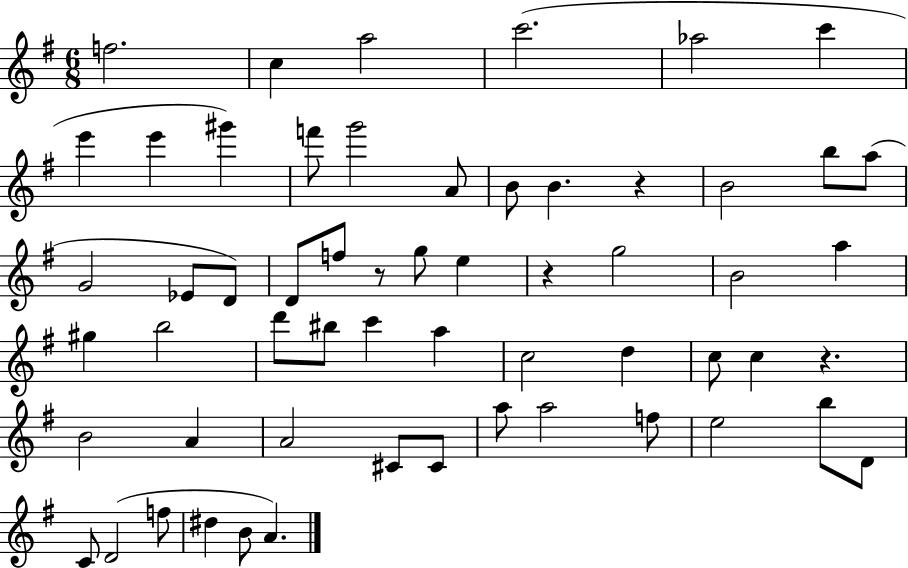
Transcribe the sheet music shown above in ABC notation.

X:1
T:
M:6/8
L:1/8
K:G
=f6 | c2 a4 | (c'6 | _a4 c'2 |
e'2 e'2 ^g'2) | =f' g'4 A | B B3 z2 | B4 b (a |
G4 _E D) | D =f z g e2 | z2 g4 | B4 a2 |
^g2 b4 | d' ^b c'2 a2 | c4 d2 | c c2 z3 |
B4 A2 | A4 ^C ^C | a a4 =f | e4 b D |
C (D4 =f | ^d2 B A3) |]